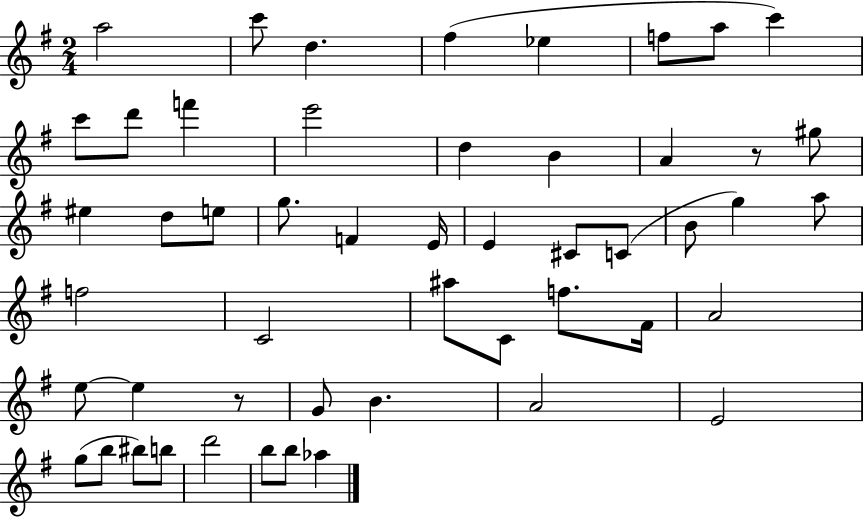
{
  \clef treble
  \numericTimeSignature
  \time 2/4
  \key g \major
  a''2 | c'''8 d''4. | fis''4( ees''4 | f''8 a''8 c'''4) | \break c'''8 d'''8 f'''4 | e'''2 | d''4 b'4 | a'4 r8 gis''8 | \break eis''4 d''8 e''8 | g''8. f'4 e'16 | e'4 cis'8 c'8( | b'8 g''4) a''8 | \break f''2 | c'2 | ais''8 c'8 f''8. fis'16 | a'2 | \break e''8~ e''4 r8 | g'8 b'4. | a'2 | e'2 | \break g''8( b''8 bis''8) b''8 | d'''2 | b''8 b''8 aes''4 | \bar "|."
}